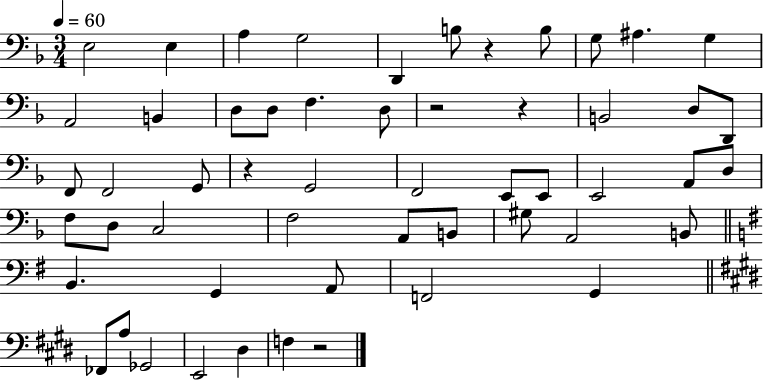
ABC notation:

X:1
T:
M:3/4
L:1/8
Q:1/4=60
K:F clef=bass
E,4 E,2 | A,2 G,4 | D,,2 =B, z2 =B, | G, ^A,3 G,2 |
A,,4 =B,,2 | D, D, F,3 D, | z4 z2 | =B,,4 D, D,, |
F,, F,,4 G,, | z2 G,,4 | F,,4 E,, E,, | E,,4 A,, D, |
F, D, C,4 | F,4 A,, =B,, | ^G, A,,4 =B,, ||
K:G clef=bass
B,,3 G,,2 A,, | =F,,4 G,,2 ||
K:E clef=bass
_F,, A, _G,,4 | E,,4 D,2 | =F,2 z4 |]